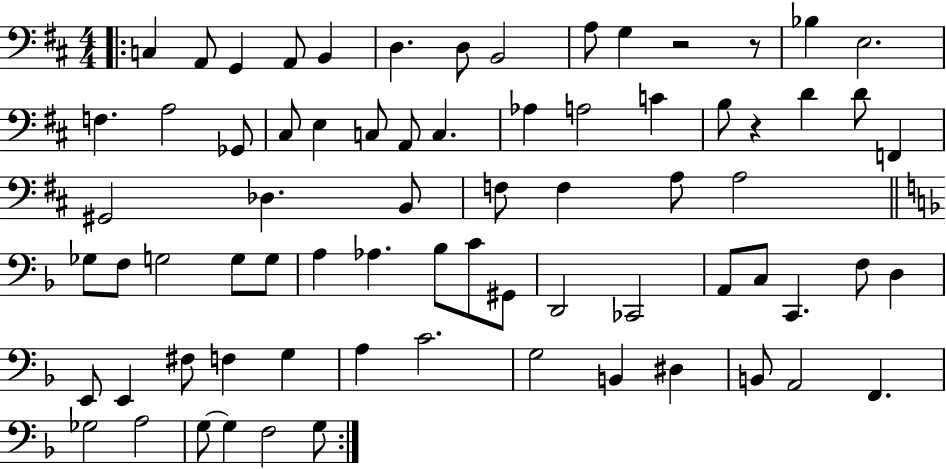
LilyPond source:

{
  \clef bass
  \numericTimeSignature
  \time 4/4
  \key d \major
  \repeat volta 2 { \bar ".|:" c4 a,8 g,4 a,8 b,4 | d4. d8 b,2 | a8 g4 r2 r8 | bes4 e2. | \break f4. a2 ges,8 | cis8 e4 c8 a,8 c4. | aes4 a2 c'4 | b8 r4 d'4 d'8 f,4 | \break gis,2 des4. b,8 | f8 f4 a8 a2 | \bar "||" \break \key f \major ges8 f8 g2 g8 g8 | a4 aes4. bes8 c'8 gis,8 | d,2 ces,2 | a,8 c8 c,4. f8 d4 | \break e,8 e,4 fis8 f4 g4 | a4 c'2. | g2 b,4 dis4 | b,8 a,2 f,4. | \break ges2 a2 | g8~ g4 f2 g8 | }
}